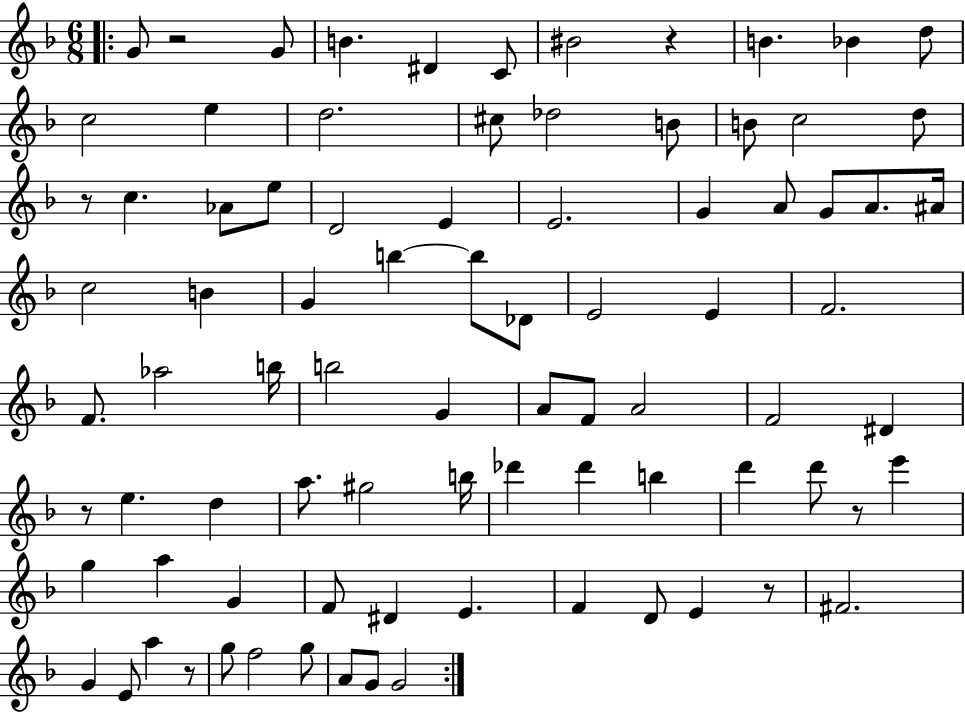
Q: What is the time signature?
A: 6/8